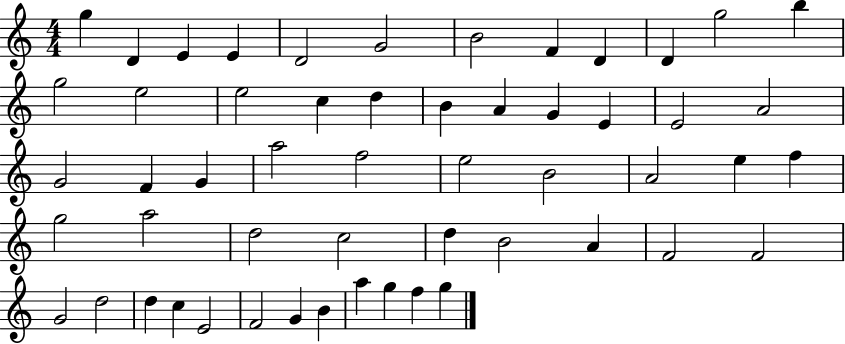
X:1
T:
M:4/4
L:1/8
K:C
g2 D2 E2 E2 | D4 G4 | B4 F2 D2 | D2 g4 b2 |
g4 e4 | e4 c2 d2 | B2 A2 G2 E2 | E4 A4 |
G4 F2 G2 | a4 f4 | e4 B4 | A4 e2 f2 |
g4 a4 | d4 c4 | d2 B4 A2 | F4 F4 |
G4 d4 | d2 c2 E4 | F4 G2 B2 | a2 g2 f2 g2 |]